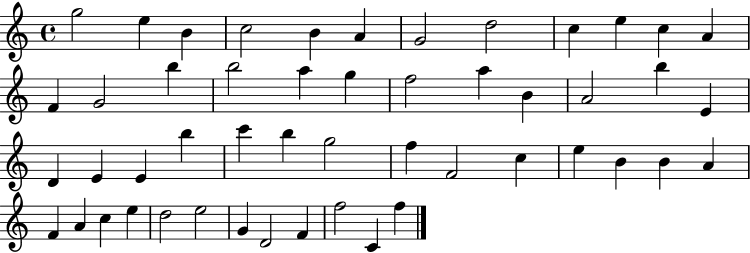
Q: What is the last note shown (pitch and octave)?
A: F5